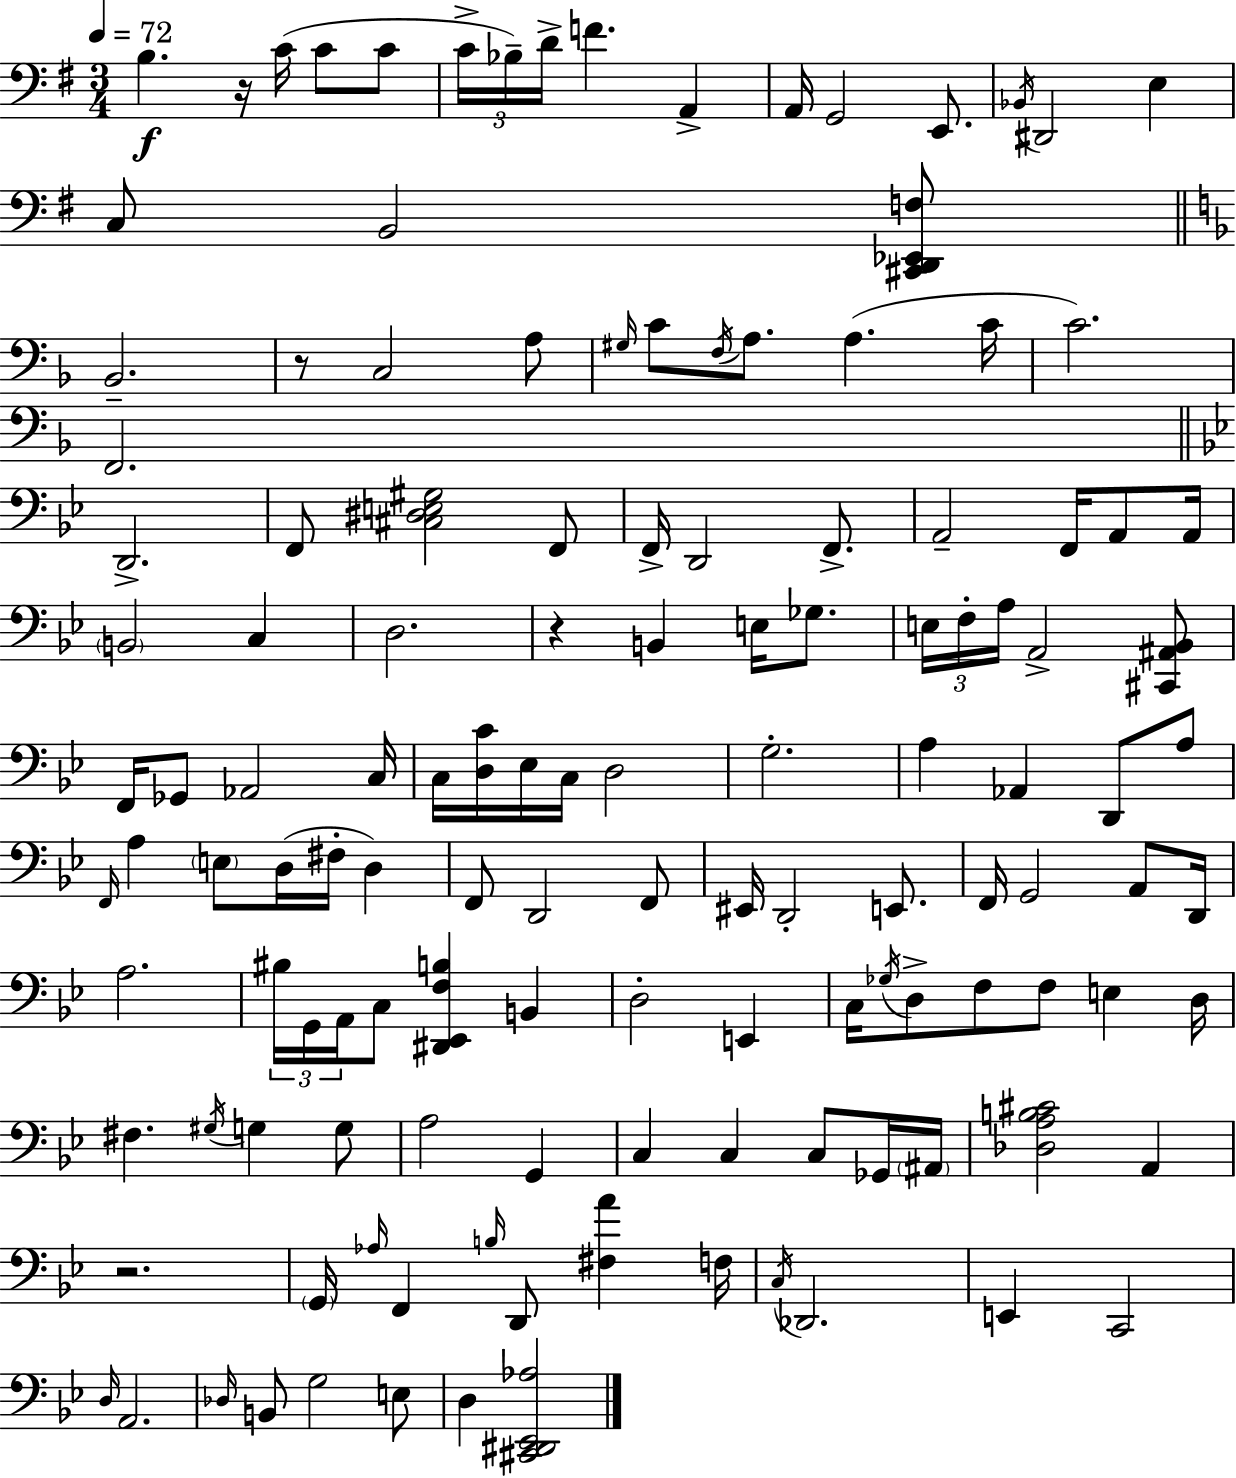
B3/q. R/s C4/s C4/e C4/e 3(C4/s Bb3/s D4/s) F4/q. A2/q A2/s G2/h E2/e. {Bb2/s} D#2/h E3/q C3/e B2/h [C#2,D2,Eb2,F3]/e Bb2/h. R/e C3/h A3/e {G#3/s} C4/e {F3/s} A3/e. A3/q. C4/s C4/h. F2/h. D2/h. F2/e [C#3,D#3,E3,G#3]/h F2/e F2/s D2/h F2/e. A2/h F2/s A2/e A2/s B2/h C3/q D3/h. R/q B2/q E3/s Gb3/e. 3(E3/s F3/s A3/s) A2/h [C#2,A#2,Bb2]/e F2/s Gb2/e Ab2/h C3/s C3/s [D3,C4]/s Eb3/s C3/s D3/h G3/h. A3/q Ab2/q D2/e A3/e {F2/s} A3/q E3/e D3/s F#3/s D3/q F2/e D2/h F2/e E#2/s D2/h E2/e. F2/s G2/h A2/e D2/s A3/h. 3(B#3/s G2/s A2/s) C3/e [D#2,Eb2,F3,B3]/q B2/q D3/h E2/q C3/s {Gb3/s} D3/e F3/e F3/e E3/q D3/s F#3/q. {G#3/s} G3/q G3/e A3/h G2/q C3/q C3/q C3/e Gb2/s A#2/s [Db3,A3,B3,C#4]/h A2/q R/h. G2/s {Ab3/s} F2/q {B3/s} D2/e [F#3,A4]/q F3/s {C3/s} Db2/h. E2/q C2/h {D3/s} A2/h. {Db3/s} B2/e G3/h E3/e D3/q [C#2,D#2,Eb2,Ab3]/h